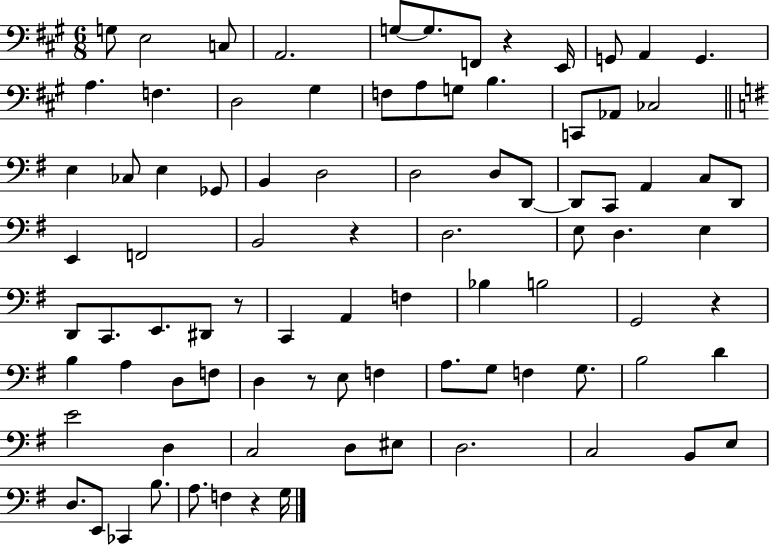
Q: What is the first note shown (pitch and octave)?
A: G3